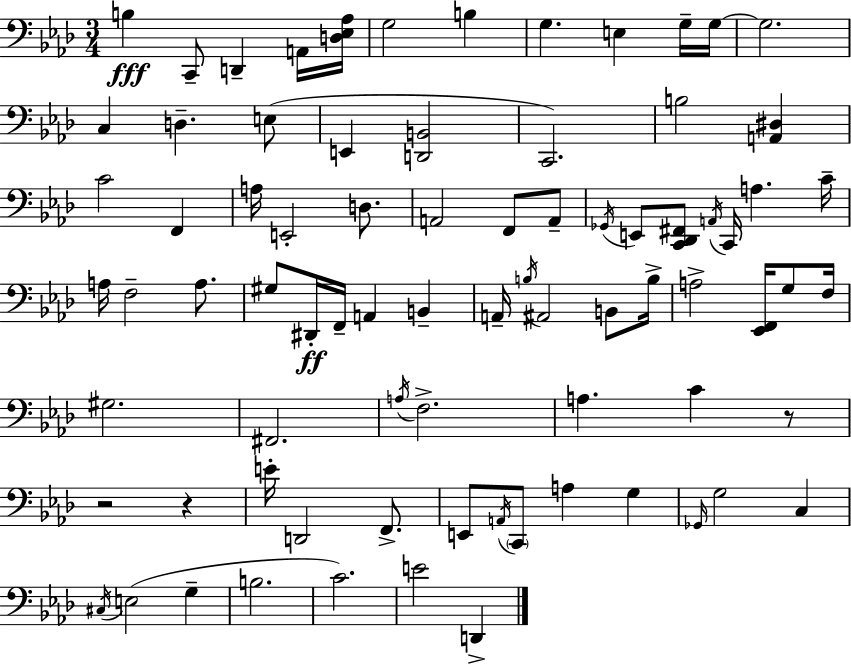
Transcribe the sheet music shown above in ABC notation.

X:1
T:
M:3/4
L:1/8
K:Ab clef=bass
!fff!=B,2 !tenuto!C,, !tenuto!=D,,2 =A,,/2 [=D,E,_A,]/2 | G,4 =B,2 | G,3 =E,2 !tenuto!G,/2 G,/2- | G,6 |
C,2 !tenuto!=D,3 (=E, | =E,,2 [=D,,=B,,]4 | C,,6) | =B,4 [=A,,^D,]2 |
C4 F,,2 | =A,/2 .=E,,4 =D,3/2 | =A,,4 F,, !tenuto!=A,, | {/_G,,/2} =E,, [C,,D,,^F,,] {/=A,,/2} C,,/2 =A,3 !tenuto!C/2 |
=A,/2 !tenuto!F,4 =A,3/2 | ^G, !ff!.^D,,/2 !tenuto!F,,/2 =A,,2 !tenuto!=B,,2 | !tenuto!=A,,/2 {/=B,/2} ^A,,4 =B,, !accent!=B,/2 | !accent!=A,4 [E,,F,,]/2 G, F,/2 |
^G,6 | ^F,,6 | {/=A,/2} !accent!F,6 | =A,3 C2 z |
z4 z2 | .=E/2 =D,,4 !accent!F,,3/2 | =E,, {/=A,,/2} C,, =A,2 G,2 | {_G,,/2} =G,4 C,2 |
{/^C,/2} (=E,4 !tenuto!G,2 | =B,6 | C6) | =E4 !accent!=D,,2 |]